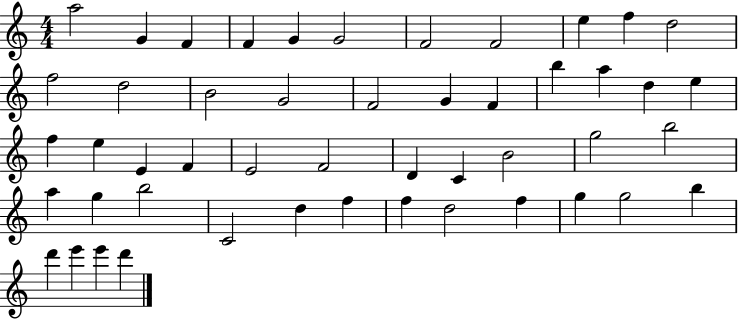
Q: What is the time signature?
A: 4/4